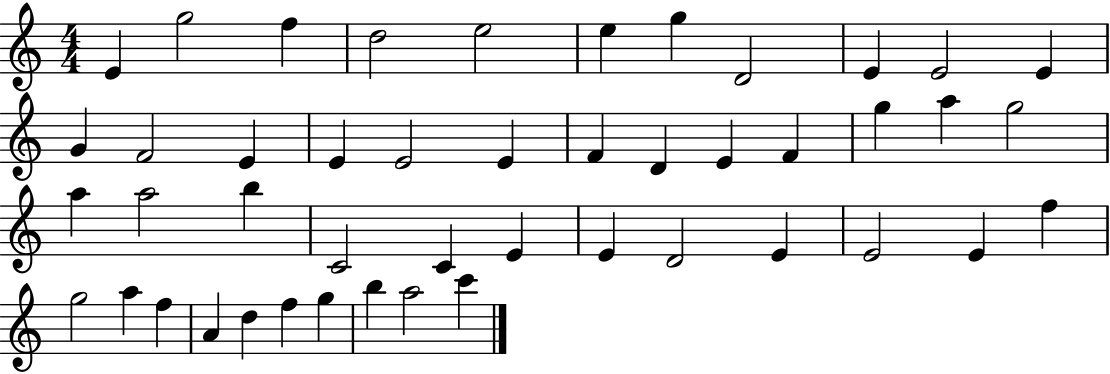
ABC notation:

X:1
T:
M:4/4
L:1/8
K:C
E2 g4 f2 | d4 e4 | e2 g2 D4 | E2 E4 E2 |
G2 F4 E2 | E2 E4 E2 | F2 D2 E2 F2 | g2 a2 g4 |
a2 a4 b2 | C4 C2 E2 | E2 D4 E2 | E4 E2 f2 |
g4 a2 f2 | A2 d2 f2 g2 | b2 a4 c'2 |]